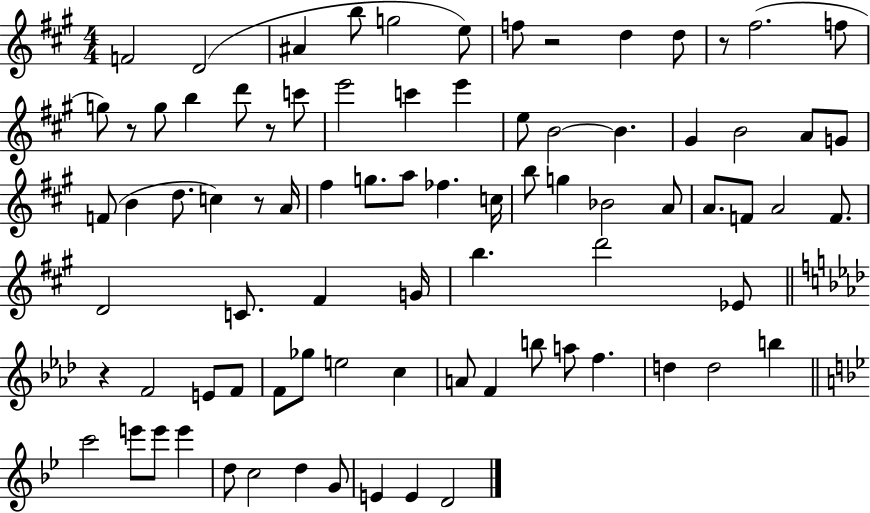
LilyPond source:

{
  \clef treble
  \numericTimeSignature
  \time 4/4
  \key a \major
  f'2 d'2( | ais'4 b''8 g''2 e''8) | f''8 r2 d''4 d''8 | r8 fis''2.( f''8 | \break g''8) r8 g''8 b''4 d'''8 r8 c'''8 | e'''2 c'''4 e'''4 | e''8 b'2~ b'4. | gis'4 b'2 a'8 g'8 | \break f'8( b'4 d''8. c''4) r8 a'16 | fis''4 g''8. a''8 fes''4. c''16 | b''8 g''4 bes'2 a'8 | a'8. f'8 a'2 f'8. | \break d'2 c'8. fis'4 g'16 | b''4. d'''2 ees'8 | \bar "||" \break \key f \minor r4 f'2 e'8 f'8 | f'8 ges''8 e''2 c''4 | a'8 f'4 b''8 a''8 f''4. | d''4 d''2 b''4 | \break \bar "||" \break \key bes \major c'''2 e'''8 e'''8 e'''4 | d''8 c''2 d''4 g'8 | e'4 e'4 d'2 | \bar "|."
}